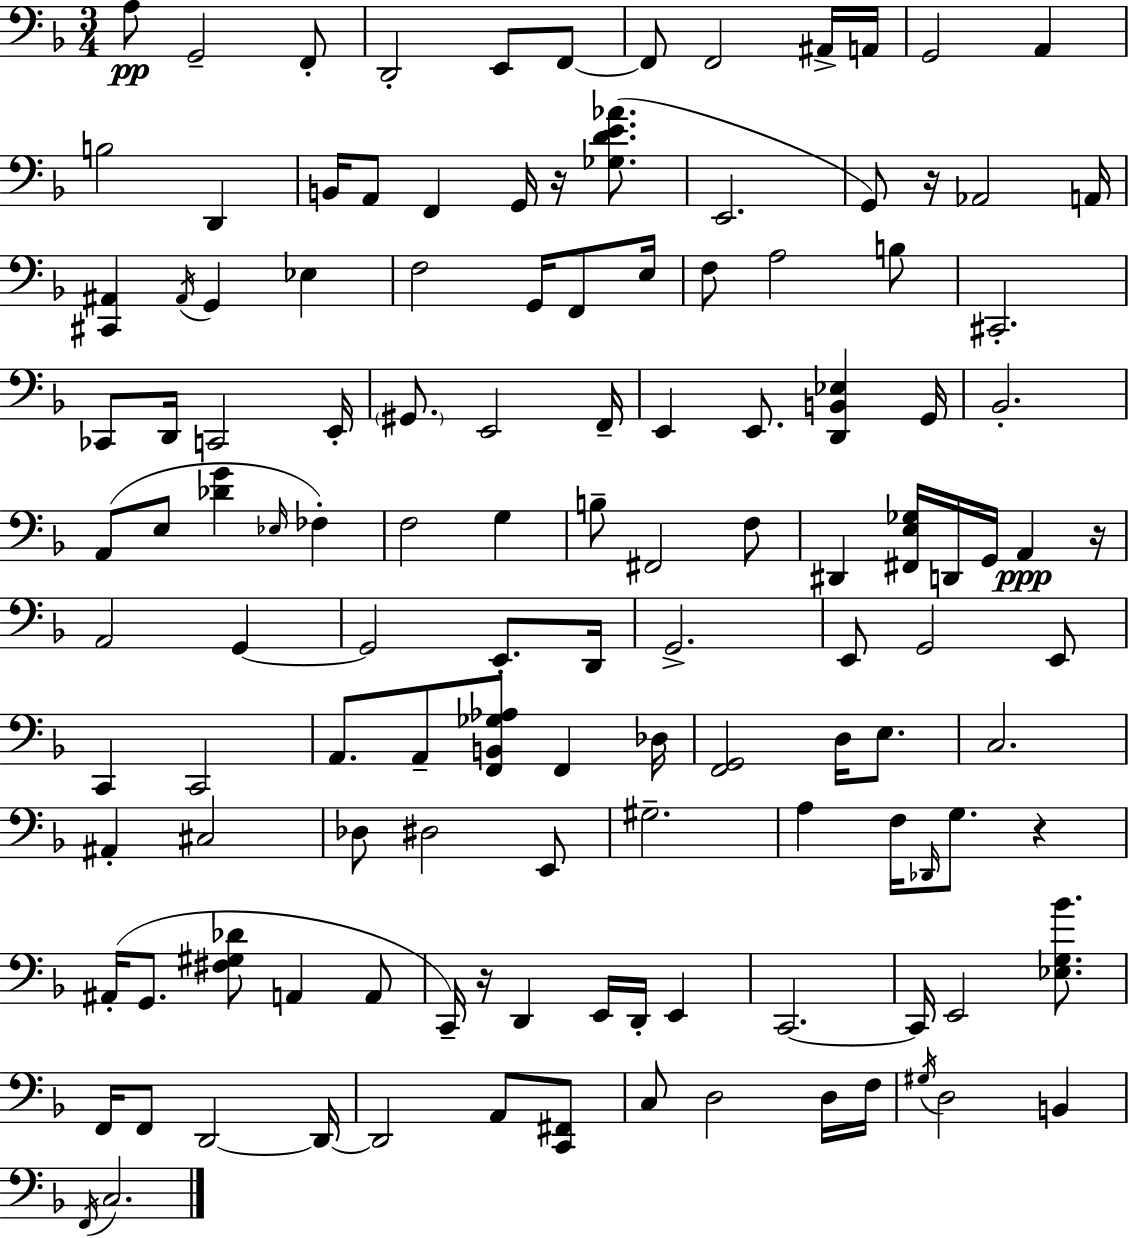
A3/e G2/h F2/e D2/h E2/e F2/e F2/e F2/h A#2/s A2/s G2/h A2/q B3/h D2/q B2/s A2/e F2/q G2/s R/s [Gb3,D4,E4,Ab4]/e. E2/h. G2/e R/s Ab2/h A2/s [C#2,A#2]/q {A#2/s} G2/q Eb3/q F3/h G2/s F2/e E3/s F3/e A3/h B3/e C#2/h. Cb2/e D2/s C2/h E2/s G#2/e. E2/h F2/s E2/q E2/e. [D2,B2,Eb3]/q G2/s Bb2/h. A2/e E3/e [Db4,G4]/q {Eb3/s} Fb3/q F3/h G3/q B3/e F#2/h F3/e D#2/q [F#2,E3,Gb3]/s D2/s G2/s A2/q R/s A2/h G2/q G2/h E2/e. D2/s G2/h. E2/e G2/h E2/e C2/q C2/h A2/e. A2/e [F2,B2,Gb3,Ab3]/e F2/q Db3/s [F2,G2]/h D3/s E3/e. C3/h. A#2/q C#3/h Db3/e D#3/h E2/e G#3/h. A3/q F3/s {Db2/s} G3/e. R/q A#2/s G2/e. [F#3,G#3,Db4]/e A2/q A2/e C2/s R/s D2/q E2/s D2/s E2/q C2/h. C2/s E2/h [Eb3,G3,Bb4]/e. F2/s F2/e D2/h D2/s D2/h A2/e [C2,F#2]/e C3/e D3/h D3/s F3/s {G#3/s} D3/h B2/q {F2/s} C3/h.